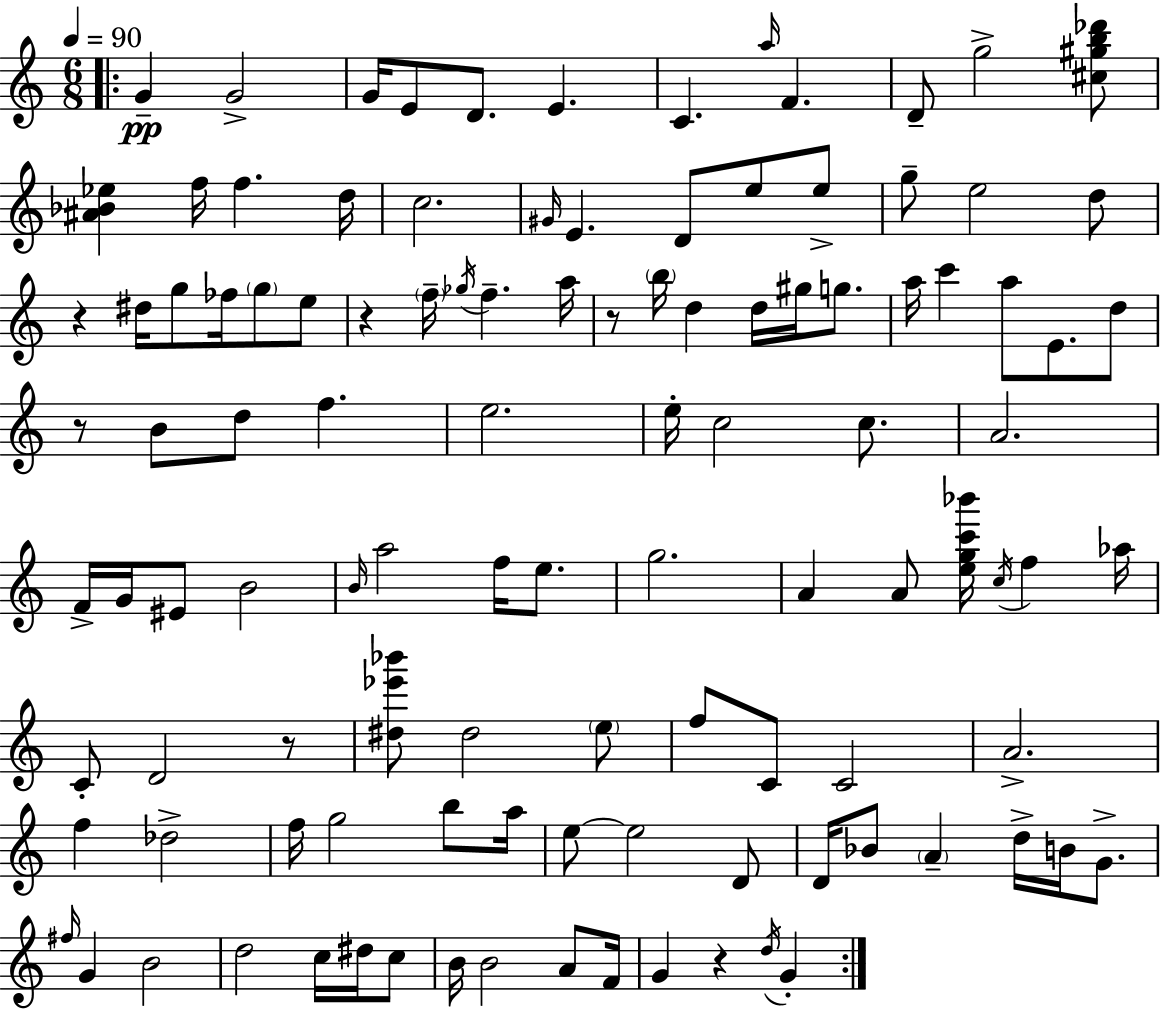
X:1
T:
M:6/8
L:1/8
Q:1/4=90
K:Am
|: !pp!!tenuto!G2 !accent!G4 | G/2 E D3/2 E3 | C3 {a/2} F3 | !tenuto!D !accent!g4 [^c^gb_d'] |
[^A_B_e]2 f/2 f3 d/2 | c6 | {^G/2} E3 D e !accent!e | !tenuto!g e4 d |
z2 ^d/2 g _f/2 g e | z2 !tenuto!f/2 {/_g/2} !tenuto!f3 a/2 | z b/2 d2 d/2 ^g/2 =g3/2 | a/2 c'2 a E3/2 d |
z B d f3 | e6 | .e/2 c4 c3/2 | A6 |
!accent!F/2 G/2 ^E B4 | {B/2} a4 f/2 e3/2 | g6 | A2 A [egc'_b']/2 {/c/2} f2 _a/2 |
.C D4 z | [^d_e'_b'] ^d4 =e | f C C4 | !accent!A6 |
f2 !accent!_d4 | f/2 g4 b a/2 | e- e4 D | D/2 _B !tenuto!A2 !accent!d/2 =B/2 !accent!G3/2 |
{^f/2} G2 B4 | d4 c/2 ^d/2 c | B/2 B4 A F/2 | G2 z2 {/d/2} .G2 :|